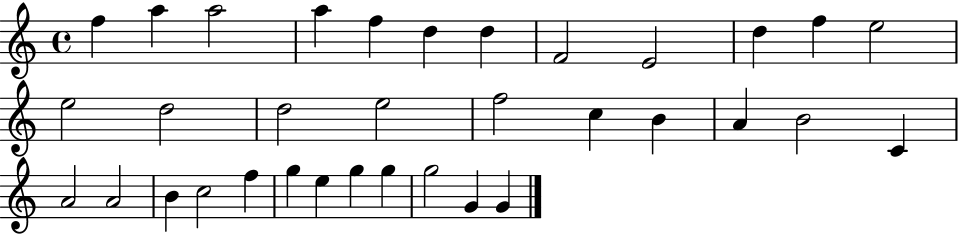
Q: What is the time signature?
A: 4/4